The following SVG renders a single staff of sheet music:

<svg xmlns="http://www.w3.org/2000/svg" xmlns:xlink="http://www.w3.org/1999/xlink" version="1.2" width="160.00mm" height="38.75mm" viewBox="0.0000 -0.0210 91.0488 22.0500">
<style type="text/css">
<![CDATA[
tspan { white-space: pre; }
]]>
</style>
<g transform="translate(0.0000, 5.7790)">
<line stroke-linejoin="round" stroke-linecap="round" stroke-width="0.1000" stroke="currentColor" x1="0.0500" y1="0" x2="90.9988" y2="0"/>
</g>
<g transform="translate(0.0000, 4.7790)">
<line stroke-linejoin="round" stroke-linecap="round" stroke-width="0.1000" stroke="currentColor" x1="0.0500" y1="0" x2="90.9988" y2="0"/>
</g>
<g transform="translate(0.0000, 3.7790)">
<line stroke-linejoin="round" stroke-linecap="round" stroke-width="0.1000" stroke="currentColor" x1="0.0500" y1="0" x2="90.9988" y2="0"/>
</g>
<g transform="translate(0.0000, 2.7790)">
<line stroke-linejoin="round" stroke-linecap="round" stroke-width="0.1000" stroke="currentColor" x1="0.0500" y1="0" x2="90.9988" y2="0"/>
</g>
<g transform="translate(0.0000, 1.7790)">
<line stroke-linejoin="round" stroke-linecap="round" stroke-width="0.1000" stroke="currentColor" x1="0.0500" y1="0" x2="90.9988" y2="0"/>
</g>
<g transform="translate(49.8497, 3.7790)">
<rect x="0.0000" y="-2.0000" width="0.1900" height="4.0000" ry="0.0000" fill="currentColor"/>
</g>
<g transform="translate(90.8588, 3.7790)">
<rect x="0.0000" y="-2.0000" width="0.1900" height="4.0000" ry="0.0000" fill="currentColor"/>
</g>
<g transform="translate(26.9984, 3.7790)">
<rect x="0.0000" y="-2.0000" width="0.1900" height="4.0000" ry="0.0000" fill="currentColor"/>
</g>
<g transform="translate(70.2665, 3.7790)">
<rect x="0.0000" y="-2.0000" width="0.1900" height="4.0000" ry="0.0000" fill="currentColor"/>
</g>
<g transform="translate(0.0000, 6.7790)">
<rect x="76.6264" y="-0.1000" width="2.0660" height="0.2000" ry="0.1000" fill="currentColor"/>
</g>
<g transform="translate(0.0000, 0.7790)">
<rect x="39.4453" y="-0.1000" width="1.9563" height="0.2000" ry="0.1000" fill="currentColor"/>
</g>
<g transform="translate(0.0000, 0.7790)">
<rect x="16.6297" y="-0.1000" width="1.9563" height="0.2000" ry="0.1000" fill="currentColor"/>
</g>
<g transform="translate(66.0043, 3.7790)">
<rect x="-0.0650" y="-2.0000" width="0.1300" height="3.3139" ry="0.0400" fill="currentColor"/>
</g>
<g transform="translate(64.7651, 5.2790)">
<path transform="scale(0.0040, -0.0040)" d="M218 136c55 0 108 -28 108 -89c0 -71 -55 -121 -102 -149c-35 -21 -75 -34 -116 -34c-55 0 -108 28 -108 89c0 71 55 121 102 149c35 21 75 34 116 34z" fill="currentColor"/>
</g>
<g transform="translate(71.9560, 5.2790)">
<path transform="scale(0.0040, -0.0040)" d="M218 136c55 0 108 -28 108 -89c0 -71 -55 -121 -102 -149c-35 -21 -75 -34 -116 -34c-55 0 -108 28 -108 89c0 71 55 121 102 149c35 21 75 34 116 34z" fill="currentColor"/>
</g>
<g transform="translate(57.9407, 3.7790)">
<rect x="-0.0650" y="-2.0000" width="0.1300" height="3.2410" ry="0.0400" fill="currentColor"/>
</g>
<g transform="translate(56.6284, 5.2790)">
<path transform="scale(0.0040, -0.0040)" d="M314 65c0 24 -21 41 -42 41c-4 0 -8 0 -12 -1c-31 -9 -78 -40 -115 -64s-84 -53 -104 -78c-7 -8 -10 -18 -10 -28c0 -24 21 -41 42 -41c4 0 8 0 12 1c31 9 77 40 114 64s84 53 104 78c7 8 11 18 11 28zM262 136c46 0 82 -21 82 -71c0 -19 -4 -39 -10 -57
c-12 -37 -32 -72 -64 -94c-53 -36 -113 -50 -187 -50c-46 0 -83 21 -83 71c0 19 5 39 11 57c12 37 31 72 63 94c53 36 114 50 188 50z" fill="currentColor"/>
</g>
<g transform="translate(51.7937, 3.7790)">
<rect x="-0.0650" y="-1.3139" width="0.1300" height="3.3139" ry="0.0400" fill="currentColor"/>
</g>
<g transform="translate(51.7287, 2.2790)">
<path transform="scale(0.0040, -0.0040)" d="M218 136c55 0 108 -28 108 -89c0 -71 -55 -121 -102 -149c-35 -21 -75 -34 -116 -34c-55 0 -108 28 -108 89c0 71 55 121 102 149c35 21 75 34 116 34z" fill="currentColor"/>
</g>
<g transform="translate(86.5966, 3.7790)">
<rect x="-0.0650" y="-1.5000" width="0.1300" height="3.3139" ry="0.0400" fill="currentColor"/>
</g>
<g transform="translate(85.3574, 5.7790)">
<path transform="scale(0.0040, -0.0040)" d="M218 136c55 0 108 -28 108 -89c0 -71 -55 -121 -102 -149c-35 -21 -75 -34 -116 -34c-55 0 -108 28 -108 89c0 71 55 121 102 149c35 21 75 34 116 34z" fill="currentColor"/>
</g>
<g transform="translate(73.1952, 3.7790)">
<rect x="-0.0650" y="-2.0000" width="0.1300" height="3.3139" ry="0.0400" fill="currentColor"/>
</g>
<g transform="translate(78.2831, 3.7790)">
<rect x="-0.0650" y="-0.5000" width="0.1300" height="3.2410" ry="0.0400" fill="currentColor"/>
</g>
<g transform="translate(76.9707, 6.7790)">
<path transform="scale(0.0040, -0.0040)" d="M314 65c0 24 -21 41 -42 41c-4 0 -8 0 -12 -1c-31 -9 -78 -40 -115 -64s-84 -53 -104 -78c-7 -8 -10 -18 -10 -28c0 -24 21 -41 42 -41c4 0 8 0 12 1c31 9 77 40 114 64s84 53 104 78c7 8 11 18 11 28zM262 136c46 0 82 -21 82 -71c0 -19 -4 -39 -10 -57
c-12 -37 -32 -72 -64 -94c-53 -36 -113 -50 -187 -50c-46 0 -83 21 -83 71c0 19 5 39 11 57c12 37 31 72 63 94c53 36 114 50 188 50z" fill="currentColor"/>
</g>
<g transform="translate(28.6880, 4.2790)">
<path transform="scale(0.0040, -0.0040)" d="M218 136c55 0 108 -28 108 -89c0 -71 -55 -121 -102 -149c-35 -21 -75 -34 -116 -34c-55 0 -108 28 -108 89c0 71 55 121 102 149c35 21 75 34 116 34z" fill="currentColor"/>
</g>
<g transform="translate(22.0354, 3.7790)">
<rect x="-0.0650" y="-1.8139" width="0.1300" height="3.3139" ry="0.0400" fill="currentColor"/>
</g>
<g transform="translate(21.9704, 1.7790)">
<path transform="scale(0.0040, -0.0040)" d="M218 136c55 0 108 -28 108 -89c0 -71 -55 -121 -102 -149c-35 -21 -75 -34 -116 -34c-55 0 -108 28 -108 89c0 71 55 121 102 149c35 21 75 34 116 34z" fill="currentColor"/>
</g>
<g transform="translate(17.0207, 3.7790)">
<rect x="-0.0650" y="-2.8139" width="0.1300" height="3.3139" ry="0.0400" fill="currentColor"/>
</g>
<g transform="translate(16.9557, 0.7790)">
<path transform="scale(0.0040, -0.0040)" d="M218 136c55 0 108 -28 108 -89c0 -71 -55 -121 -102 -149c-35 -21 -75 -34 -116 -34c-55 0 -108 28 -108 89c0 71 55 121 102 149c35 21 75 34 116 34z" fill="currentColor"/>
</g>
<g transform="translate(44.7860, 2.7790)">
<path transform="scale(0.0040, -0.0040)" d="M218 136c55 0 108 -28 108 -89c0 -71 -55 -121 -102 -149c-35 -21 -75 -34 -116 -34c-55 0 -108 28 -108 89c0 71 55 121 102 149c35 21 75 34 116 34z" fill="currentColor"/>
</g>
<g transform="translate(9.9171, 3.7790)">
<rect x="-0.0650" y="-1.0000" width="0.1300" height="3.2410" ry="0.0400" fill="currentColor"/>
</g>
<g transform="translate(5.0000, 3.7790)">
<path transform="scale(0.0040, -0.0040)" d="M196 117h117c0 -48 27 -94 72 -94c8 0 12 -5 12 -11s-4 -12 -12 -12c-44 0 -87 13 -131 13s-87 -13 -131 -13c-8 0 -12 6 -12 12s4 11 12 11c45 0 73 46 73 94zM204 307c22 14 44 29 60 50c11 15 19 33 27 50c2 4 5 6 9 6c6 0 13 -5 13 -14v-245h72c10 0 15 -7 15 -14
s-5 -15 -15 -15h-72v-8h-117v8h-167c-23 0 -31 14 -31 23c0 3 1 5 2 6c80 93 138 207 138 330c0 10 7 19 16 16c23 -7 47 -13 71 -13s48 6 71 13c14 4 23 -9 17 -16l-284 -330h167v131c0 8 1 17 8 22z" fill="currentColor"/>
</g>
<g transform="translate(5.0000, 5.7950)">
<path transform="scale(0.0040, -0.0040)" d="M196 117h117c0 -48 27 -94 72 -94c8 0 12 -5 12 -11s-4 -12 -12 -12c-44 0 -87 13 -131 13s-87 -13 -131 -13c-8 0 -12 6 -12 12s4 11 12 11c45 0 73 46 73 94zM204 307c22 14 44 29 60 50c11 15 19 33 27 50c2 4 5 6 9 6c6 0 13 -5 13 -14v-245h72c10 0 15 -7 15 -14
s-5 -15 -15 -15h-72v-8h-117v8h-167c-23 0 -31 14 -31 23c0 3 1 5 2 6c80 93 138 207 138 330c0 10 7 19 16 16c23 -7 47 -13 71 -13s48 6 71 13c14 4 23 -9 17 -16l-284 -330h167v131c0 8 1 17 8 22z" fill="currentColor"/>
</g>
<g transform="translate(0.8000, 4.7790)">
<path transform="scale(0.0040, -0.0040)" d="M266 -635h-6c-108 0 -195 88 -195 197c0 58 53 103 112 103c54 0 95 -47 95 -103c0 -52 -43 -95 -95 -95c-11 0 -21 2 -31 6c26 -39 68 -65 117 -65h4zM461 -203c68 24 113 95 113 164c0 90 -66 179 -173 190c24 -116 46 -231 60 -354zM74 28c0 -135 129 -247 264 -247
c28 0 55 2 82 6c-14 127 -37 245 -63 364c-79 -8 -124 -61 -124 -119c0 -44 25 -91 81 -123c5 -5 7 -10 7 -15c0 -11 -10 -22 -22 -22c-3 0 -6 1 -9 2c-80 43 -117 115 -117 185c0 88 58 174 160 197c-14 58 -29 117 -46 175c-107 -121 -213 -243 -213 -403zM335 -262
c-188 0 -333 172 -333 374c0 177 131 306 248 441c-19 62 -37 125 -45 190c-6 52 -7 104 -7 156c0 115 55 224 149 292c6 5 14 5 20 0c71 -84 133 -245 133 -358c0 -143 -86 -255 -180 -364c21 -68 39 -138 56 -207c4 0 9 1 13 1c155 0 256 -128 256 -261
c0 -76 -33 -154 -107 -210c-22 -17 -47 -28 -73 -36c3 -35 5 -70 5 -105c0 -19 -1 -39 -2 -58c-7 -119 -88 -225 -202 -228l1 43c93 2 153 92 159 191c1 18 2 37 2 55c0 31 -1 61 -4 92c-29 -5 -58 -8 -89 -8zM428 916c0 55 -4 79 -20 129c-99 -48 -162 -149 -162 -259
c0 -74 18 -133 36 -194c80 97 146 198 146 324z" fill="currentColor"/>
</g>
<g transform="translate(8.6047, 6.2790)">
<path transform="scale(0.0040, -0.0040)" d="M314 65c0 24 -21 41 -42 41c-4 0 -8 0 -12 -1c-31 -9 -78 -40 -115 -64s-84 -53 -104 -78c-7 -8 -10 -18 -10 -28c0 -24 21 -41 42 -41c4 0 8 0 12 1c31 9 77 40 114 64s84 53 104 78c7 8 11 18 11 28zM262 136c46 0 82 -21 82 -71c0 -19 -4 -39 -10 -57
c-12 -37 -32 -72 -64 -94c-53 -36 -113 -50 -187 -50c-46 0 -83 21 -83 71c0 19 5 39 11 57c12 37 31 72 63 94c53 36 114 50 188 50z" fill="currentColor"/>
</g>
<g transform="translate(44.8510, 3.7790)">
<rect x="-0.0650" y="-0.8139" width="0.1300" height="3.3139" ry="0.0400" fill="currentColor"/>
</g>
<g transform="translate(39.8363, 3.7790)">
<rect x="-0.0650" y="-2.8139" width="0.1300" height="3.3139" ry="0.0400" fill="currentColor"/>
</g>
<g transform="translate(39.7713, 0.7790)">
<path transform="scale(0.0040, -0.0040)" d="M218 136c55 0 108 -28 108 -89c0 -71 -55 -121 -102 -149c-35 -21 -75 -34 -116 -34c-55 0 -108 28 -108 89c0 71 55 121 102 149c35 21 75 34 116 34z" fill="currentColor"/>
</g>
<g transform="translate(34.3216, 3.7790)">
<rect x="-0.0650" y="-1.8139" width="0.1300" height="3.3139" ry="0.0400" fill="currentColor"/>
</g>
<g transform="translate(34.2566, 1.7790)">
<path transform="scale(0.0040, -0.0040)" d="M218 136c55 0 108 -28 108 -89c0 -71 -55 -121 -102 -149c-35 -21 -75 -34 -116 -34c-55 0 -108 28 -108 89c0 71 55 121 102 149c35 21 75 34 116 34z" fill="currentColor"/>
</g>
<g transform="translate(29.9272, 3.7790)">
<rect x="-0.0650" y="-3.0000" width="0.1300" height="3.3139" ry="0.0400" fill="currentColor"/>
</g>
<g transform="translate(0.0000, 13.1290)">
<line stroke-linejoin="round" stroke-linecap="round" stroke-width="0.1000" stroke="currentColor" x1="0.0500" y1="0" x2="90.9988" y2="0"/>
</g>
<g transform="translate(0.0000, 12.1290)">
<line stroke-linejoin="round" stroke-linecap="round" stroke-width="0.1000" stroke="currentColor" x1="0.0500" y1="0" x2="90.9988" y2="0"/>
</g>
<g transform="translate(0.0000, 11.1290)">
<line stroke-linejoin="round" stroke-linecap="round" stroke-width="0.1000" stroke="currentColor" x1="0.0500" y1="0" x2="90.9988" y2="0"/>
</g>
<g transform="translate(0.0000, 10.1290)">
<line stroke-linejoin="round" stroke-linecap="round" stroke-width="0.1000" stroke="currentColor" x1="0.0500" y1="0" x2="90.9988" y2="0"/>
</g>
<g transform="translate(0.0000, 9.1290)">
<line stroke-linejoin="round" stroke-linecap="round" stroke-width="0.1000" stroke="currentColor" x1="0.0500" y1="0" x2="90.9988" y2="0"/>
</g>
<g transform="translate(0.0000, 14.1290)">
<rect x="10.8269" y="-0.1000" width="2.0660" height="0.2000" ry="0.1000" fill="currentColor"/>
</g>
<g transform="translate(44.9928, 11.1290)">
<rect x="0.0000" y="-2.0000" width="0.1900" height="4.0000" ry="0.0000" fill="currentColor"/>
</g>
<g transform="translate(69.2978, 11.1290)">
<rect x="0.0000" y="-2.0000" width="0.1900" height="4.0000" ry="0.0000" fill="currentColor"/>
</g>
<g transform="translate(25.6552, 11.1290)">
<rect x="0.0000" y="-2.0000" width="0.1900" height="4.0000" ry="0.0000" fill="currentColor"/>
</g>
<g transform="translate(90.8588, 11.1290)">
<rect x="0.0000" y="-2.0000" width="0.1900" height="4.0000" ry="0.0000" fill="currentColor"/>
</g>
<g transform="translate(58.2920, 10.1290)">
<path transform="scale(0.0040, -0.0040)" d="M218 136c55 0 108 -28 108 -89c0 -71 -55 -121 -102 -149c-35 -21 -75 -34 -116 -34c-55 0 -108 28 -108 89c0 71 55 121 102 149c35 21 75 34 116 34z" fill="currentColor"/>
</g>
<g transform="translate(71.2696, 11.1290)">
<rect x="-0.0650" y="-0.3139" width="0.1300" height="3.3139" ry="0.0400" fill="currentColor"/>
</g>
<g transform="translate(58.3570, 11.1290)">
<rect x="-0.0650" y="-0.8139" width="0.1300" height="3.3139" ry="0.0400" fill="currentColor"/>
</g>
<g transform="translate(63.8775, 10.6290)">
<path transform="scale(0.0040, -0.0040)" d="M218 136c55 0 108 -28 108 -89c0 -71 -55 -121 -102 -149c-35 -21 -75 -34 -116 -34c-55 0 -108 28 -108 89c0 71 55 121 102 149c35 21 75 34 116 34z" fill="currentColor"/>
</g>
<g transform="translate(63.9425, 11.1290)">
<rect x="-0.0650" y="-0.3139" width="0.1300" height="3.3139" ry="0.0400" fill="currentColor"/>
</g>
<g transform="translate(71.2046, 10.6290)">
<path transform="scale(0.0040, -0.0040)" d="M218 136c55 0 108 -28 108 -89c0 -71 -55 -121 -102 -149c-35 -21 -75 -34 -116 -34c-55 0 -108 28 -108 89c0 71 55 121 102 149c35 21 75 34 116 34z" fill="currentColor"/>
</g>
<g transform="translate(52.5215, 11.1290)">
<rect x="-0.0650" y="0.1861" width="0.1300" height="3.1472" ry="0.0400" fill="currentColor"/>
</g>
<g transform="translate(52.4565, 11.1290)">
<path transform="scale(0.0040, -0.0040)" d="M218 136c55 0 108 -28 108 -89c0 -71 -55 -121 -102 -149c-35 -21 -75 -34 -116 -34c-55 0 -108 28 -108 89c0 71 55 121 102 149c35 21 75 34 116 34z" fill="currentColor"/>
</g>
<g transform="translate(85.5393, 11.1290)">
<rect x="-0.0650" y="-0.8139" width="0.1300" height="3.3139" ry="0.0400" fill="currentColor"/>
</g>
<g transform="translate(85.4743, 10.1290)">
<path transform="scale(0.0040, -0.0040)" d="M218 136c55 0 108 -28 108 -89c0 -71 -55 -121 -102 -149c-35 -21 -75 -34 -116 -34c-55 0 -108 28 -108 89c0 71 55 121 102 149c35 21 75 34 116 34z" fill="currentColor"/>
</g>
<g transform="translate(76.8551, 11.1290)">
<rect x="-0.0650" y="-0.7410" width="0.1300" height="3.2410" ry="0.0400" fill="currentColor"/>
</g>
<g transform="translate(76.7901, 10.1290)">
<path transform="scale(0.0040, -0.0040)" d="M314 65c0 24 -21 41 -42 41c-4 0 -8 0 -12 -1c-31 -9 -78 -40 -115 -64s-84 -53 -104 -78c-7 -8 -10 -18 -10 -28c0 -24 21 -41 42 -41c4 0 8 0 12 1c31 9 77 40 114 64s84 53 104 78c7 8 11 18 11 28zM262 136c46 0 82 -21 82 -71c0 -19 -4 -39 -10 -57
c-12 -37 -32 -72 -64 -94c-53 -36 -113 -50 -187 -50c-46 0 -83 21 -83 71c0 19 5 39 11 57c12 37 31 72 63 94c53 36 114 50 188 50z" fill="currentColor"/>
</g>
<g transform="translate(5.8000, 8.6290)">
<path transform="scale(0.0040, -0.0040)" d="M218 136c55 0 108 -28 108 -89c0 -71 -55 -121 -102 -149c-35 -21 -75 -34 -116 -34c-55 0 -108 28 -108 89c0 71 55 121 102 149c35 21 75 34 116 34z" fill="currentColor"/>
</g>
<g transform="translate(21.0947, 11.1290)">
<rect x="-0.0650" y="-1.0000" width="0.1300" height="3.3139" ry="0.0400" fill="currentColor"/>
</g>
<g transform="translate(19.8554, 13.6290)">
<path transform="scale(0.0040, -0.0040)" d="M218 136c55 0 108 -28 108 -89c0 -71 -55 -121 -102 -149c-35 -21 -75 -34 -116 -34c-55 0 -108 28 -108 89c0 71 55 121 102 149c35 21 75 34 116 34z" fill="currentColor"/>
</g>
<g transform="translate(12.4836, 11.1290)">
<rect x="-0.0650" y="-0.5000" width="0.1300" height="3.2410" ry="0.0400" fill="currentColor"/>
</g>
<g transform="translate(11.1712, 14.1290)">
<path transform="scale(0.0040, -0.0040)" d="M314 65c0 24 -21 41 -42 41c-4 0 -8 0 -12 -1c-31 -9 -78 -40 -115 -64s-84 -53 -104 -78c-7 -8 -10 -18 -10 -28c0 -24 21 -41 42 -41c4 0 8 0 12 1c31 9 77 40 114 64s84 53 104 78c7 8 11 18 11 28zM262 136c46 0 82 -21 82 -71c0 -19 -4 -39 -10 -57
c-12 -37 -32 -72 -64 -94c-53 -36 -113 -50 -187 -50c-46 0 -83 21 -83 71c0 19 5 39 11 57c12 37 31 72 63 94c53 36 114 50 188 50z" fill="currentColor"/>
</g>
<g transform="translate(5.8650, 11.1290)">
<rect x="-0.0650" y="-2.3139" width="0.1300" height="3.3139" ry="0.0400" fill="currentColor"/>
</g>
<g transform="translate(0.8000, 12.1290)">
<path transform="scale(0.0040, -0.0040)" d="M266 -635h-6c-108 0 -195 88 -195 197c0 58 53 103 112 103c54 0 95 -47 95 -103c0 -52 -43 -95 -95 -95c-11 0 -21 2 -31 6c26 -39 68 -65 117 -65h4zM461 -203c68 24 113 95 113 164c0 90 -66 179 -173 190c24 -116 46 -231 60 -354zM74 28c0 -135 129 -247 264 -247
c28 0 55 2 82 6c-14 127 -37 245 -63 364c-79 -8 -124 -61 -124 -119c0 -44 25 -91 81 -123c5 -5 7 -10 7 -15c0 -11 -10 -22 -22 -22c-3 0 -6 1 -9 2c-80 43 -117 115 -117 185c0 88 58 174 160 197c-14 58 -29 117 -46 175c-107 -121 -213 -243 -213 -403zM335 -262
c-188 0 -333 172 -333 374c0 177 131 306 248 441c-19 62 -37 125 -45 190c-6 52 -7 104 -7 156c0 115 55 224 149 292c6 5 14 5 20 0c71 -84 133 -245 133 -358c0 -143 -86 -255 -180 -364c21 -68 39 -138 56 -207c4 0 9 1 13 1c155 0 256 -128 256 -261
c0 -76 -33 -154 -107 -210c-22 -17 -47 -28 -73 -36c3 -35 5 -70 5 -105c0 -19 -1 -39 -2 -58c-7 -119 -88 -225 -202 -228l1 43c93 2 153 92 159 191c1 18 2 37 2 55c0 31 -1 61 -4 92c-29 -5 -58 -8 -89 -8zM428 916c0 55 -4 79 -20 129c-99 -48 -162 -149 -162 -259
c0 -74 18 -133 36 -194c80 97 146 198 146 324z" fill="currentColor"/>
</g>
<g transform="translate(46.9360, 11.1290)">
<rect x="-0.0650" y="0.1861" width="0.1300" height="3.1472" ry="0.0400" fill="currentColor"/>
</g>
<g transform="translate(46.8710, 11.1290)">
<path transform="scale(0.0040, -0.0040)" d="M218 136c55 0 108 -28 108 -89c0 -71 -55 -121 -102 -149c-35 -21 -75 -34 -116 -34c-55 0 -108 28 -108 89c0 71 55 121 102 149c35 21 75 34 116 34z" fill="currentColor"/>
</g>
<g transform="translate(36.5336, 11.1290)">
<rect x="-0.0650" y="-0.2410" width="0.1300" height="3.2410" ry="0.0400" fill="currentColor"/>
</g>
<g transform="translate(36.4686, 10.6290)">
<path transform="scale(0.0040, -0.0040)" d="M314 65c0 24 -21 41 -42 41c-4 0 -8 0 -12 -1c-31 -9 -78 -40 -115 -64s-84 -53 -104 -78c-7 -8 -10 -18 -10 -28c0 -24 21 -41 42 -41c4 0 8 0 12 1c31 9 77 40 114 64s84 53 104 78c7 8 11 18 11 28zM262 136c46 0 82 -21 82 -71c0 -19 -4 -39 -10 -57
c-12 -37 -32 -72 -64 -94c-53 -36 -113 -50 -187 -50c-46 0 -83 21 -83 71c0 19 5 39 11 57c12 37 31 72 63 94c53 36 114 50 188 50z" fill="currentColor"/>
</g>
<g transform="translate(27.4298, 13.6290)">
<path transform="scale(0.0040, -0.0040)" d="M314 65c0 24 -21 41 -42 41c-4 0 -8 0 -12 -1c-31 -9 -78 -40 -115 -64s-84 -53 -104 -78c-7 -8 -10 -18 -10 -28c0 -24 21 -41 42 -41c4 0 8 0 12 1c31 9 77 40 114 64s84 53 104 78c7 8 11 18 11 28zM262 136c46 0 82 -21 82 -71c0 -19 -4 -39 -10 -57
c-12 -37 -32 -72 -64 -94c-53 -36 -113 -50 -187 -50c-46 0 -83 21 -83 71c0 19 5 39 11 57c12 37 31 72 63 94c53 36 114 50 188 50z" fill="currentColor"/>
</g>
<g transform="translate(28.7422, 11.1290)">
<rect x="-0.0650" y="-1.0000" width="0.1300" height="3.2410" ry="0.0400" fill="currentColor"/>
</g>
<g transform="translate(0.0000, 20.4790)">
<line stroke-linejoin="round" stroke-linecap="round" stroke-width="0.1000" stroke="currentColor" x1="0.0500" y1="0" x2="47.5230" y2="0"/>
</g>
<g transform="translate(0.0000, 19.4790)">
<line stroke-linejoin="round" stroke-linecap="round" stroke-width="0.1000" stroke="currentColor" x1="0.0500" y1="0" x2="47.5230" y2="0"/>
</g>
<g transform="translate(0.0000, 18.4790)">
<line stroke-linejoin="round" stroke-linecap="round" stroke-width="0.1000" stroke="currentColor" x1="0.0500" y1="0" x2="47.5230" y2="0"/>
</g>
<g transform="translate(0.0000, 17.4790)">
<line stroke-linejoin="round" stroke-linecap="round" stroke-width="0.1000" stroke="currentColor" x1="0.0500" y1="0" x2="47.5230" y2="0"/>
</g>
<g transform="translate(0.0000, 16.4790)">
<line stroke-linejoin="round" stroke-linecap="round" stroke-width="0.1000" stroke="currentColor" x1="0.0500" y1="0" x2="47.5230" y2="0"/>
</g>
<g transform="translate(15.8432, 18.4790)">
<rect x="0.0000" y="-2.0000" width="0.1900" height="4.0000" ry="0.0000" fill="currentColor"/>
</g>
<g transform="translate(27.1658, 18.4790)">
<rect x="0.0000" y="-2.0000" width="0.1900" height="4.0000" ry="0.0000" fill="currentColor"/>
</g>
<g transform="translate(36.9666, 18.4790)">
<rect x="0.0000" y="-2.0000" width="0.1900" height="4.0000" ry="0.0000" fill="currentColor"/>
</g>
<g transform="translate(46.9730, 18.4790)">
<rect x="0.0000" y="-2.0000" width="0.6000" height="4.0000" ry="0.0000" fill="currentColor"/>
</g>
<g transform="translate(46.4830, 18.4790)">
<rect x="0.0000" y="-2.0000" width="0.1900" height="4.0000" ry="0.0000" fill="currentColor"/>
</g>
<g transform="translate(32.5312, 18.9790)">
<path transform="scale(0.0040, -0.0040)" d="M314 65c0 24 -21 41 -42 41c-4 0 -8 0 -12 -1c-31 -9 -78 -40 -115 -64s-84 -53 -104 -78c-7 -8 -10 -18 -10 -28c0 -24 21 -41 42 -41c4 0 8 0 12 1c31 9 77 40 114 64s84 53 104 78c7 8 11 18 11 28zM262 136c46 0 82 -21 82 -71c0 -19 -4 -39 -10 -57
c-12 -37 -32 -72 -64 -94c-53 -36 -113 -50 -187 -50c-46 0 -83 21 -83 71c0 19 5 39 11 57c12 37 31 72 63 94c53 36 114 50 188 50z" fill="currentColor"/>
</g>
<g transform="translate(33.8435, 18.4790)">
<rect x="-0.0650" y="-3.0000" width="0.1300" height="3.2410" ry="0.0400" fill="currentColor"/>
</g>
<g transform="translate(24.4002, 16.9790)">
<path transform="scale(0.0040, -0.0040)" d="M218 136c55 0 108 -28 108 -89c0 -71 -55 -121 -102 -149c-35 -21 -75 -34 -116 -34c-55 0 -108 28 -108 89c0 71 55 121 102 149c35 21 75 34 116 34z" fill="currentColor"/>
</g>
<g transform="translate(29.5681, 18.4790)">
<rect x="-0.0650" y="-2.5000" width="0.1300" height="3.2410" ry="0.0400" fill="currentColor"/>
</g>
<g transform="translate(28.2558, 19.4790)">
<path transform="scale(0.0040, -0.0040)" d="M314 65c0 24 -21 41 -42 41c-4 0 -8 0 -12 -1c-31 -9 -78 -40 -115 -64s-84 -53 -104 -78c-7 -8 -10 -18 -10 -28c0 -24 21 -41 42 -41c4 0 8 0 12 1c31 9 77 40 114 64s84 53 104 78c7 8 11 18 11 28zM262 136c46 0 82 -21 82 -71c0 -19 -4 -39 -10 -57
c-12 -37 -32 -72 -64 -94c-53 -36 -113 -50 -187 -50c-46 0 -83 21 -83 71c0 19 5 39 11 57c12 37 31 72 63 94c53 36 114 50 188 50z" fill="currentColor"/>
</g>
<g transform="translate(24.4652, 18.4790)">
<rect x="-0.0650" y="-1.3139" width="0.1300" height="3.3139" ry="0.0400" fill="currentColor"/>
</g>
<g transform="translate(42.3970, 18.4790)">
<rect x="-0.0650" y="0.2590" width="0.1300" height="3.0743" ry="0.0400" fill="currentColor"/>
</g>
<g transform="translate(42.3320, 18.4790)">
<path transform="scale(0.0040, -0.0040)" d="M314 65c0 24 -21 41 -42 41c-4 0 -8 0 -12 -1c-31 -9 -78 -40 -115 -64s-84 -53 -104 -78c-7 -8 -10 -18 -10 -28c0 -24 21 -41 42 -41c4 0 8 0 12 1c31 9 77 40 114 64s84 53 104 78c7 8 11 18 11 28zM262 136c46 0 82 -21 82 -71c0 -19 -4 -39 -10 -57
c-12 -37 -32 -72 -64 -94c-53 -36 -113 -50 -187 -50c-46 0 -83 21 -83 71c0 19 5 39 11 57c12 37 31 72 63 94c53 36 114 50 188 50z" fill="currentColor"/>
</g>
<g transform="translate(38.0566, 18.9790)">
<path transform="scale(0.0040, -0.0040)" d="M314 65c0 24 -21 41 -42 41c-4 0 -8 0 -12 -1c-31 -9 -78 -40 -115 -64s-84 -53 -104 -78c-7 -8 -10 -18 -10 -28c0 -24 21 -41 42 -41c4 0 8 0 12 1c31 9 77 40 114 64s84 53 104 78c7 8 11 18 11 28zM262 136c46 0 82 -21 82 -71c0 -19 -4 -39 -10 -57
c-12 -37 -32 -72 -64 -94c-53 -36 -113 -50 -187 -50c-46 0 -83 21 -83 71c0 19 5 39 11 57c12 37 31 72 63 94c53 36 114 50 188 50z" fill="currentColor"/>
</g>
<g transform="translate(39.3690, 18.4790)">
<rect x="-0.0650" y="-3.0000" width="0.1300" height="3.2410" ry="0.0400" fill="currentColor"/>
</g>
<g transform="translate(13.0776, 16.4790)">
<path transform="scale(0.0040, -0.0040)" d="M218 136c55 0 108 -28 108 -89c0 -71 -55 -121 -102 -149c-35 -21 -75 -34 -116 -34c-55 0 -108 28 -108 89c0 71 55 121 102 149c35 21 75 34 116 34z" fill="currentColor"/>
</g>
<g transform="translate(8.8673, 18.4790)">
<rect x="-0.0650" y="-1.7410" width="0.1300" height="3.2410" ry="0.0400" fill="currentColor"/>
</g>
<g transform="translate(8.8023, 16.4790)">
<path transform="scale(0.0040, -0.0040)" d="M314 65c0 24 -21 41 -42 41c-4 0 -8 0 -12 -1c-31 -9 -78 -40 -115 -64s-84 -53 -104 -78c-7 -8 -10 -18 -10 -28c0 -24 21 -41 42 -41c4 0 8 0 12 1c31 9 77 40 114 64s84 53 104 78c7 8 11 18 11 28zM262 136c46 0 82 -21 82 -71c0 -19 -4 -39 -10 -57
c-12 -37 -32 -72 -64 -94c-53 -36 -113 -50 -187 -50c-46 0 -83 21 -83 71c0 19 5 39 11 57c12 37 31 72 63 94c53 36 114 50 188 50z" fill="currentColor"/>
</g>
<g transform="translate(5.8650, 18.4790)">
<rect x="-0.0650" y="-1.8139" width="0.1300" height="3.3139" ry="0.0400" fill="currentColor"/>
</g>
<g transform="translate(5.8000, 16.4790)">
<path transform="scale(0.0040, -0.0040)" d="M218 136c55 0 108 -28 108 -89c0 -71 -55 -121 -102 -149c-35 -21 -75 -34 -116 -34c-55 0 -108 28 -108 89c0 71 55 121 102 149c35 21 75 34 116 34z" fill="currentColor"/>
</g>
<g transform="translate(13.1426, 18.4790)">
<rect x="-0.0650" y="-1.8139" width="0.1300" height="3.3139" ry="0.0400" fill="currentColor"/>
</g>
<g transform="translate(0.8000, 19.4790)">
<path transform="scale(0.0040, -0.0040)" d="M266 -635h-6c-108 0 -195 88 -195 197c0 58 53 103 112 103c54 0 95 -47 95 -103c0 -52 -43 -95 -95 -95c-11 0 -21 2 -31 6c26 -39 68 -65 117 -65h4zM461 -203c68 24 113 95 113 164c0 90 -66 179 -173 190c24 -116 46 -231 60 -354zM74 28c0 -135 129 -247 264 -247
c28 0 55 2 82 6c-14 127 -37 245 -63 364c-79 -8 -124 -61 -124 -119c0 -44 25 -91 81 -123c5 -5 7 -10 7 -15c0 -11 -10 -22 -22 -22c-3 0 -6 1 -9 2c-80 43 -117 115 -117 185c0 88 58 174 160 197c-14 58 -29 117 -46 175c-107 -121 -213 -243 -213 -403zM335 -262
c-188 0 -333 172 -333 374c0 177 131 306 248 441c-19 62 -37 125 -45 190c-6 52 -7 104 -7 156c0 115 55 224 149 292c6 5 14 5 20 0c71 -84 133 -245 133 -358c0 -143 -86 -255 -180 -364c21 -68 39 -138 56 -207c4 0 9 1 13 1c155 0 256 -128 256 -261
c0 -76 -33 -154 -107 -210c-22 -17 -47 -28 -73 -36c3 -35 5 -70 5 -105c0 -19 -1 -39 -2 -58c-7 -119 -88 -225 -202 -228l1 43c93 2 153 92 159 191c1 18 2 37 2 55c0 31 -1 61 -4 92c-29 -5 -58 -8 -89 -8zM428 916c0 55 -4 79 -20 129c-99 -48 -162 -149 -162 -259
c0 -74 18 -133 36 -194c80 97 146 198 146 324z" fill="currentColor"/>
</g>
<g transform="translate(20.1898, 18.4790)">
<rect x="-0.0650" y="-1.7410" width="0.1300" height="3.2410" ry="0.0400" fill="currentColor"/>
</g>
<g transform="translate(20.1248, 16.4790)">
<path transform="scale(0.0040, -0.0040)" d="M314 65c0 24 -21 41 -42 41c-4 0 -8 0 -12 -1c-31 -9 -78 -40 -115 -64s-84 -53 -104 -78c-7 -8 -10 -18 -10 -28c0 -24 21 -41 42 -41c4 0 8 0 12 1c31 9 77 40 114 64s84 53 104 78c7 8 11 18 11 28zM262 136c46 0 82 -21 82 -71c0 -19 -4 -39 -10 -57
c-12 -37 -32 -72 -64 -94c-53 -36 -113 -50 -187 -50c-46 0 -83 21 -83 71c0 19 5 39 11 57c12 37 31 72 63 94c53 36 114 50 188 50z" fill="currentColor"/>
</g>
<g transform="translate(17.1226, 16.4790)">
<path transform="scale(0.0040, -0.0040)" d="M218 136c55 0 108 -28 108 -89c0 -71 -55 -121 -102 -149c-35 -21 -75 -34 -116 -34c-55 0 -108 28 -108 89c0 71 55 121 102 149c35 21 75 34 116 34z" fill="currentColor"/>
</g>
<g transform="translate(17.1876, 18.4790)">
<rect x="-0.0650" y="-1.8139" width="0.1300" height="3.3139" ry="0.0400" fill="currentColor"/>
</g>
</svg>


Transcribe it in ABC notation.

X:1
T:
M:4/4
L:1/8
K:C
D4 a2 f2 | A2 f2 a2 d2 | e2 F4 F2 | F2 C4 E2 |
g2 C4 D2 | D4 c4 | B2 B2 d2 c2 | c2 d4 d2 |
f2 f4 f2 | f2 f4 e2 | G4 A4 | A4 B4 |]